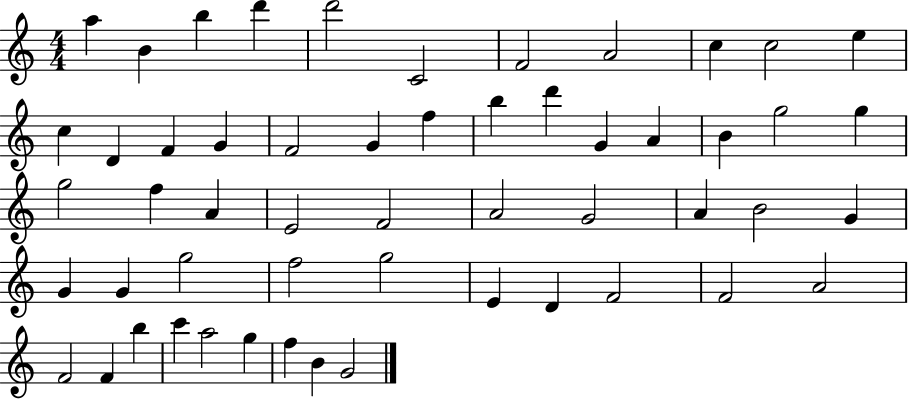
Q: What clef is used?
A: treble